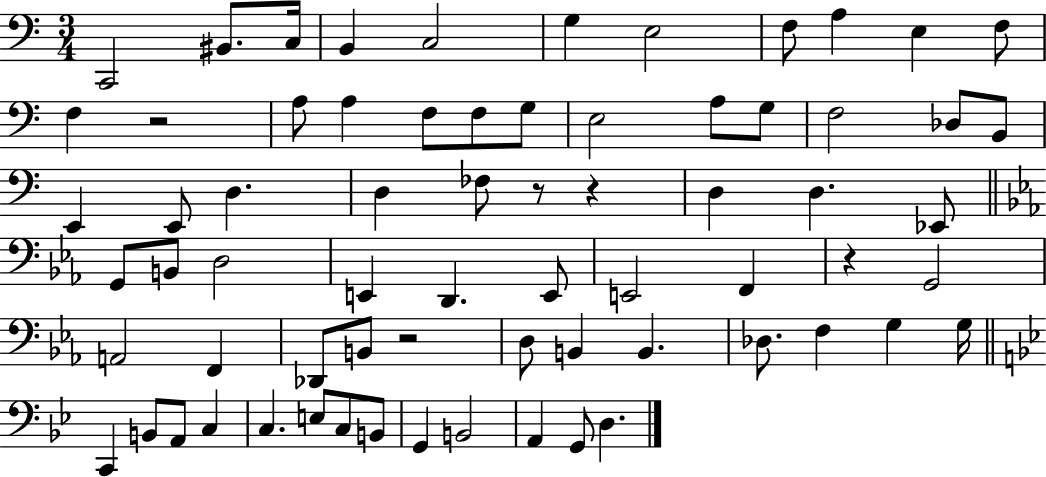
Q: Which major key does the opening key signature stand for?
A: C major